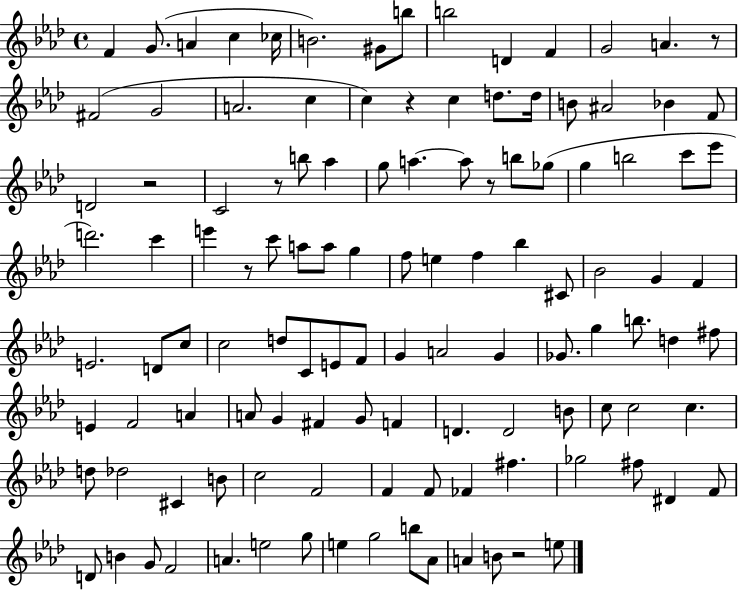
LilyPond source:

{
  \clef treble
  \time 4/4
  \defaultTimeSignature
  \key aes \major
  f'4 g'8.( a'4 c''4 ces''16 | b'2.) gis'8 b''8 | b''2 d'4 f'4 | g'2 a'4. r8 | \break fis'2( g'2 | a'2. c''4 | c''4) r4 c''4 d''8. d''16 | b'8 ais'2 bes'4 f'8 | \break d'2 r2 | c'2 r8 b''8 aes''4 | g''8 a''4.~ a''8 r8 b''8 ges''8( | g''4 b''2 c'''8 ees'''8 | \break d'''2.) c'''4 | e'''4 r8 c'''8 a''8 a''8 g''4 | f''8 e''4 f''4 bes''4 cis'8 | bes'2 g'4 f'4 | \break e'2. d'8 c''8 | c''2 d''8 c'8 e'8 f'8 | g'4 a'2 g'4 | ges'8. g''4 b''8. d''4 fis''8 | \break e'4 f'2 a'4 | a'8 g'4 fis'4 g'8 f'4 | d'4. d'2 b'8 | c''8 c''2 c''4. | \break d''8 des''2 cis'4 b'8 | c''2 f'2 | f'4 f'8 fes'4 fis''4. | ges''2 fis''8 dis'4 f'8 | \break d'8 b'4 g'8 f'2 | a'4. e''2 g''8 | e''4 g''2 b''8 aes'8 | a'4 b'8 r2 e''8 | \break \bar "|."
}